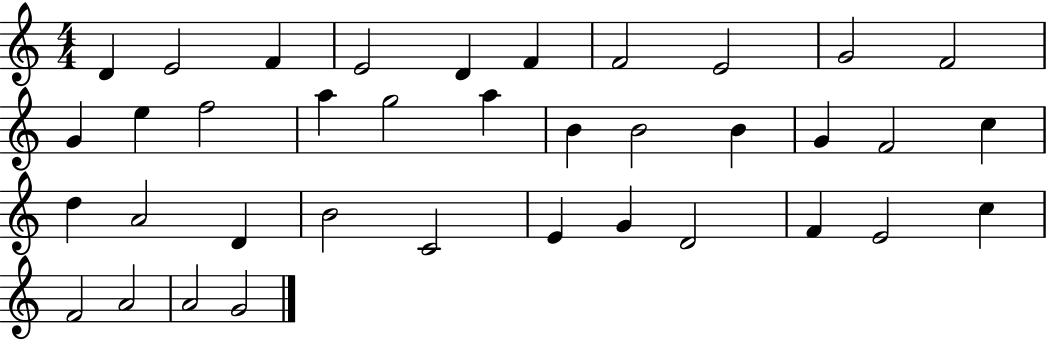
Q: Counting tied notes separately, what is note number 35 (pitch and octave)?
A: A4